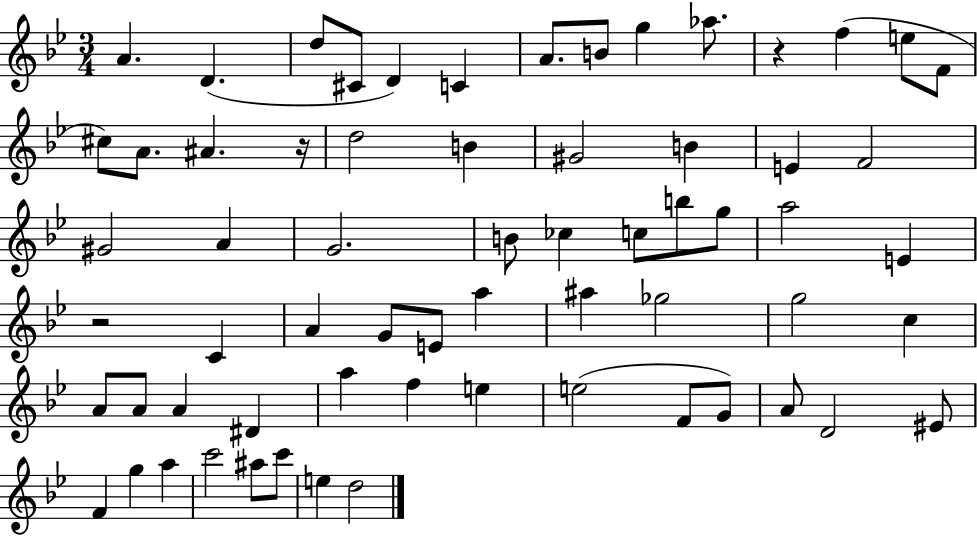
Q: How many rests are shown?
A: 3